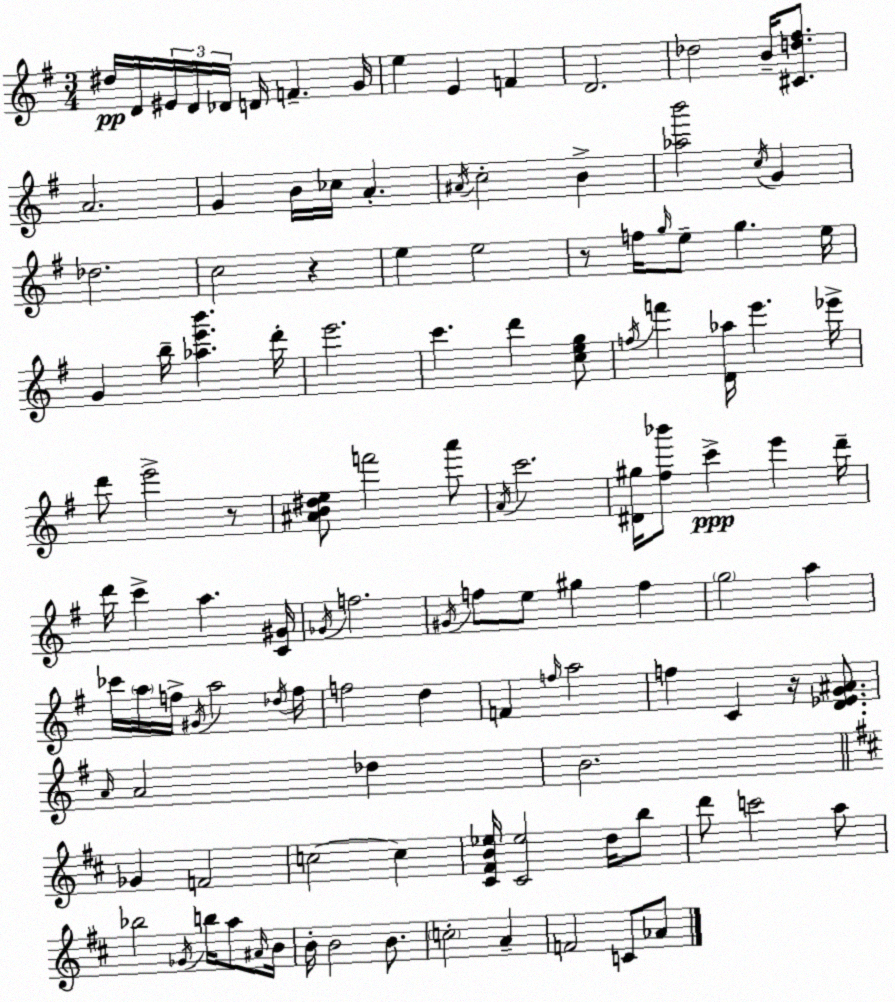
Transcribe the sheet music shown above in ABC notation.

X:1
T:
M:3/4
L:1/8
K:G
!pp!^d/2 =D/2 (3^E/2 =D/2 _D/2 =D/2 !tenuto!=F3 G/2 | e2 E2 =F2 | D6 | _d4 !tenuto!B/2 [^C=df]3/2 |
A6 | G2 B/2 _c/2 .A3 | {/^A/2} .c4 !accent!B2 | [_ab']4 {/c/2} G2 |
_d6 | c4 z2 | e2 e4 | z =f/2 {g/2} !tenuto!e g3 e/2 |
G2 !tenuto!b/2 [_ae'b']3 .d'/2 | e'6 | c'3 d'2 [ceg] | {/=f/2} =f'2 [D_a]/2 e'3 !accent!_e'/2 |
d' !accent!e'4 z | [^AB^de] =f'4 =a' | {/A/2} c'6 | [^D^g]/2 [f_b'] !ppp!!accent!c'2 e'2 !tenuto!=d'/2 |
d'/2 !accent!c'2 a3 [C^G]/2 | {/_G/2} =f6 | {/^G/2} =f e ^g2 =f2 | g4 a2 |
_c'/2 a/2 !accent!=f/2 {/^G/2} a4 {/_d/2} =f/2 | =f4 d2 | =F2 {=f/2} a4 | =f2 C2 z/2 [D_EG^A]3/2 |
{A/2} A4 _d2 | B6 ||
K:D
_G2 =F4 | =c4- =c2 | [CFB_e]/2 [C_e]4 d/2 b | d' =c'4 a |
_b4 {/_G/2} =b/2 a {^A/2} =B/2 | .B/2 B4 B3/2 | .=c4 !tenuto!A2 | =F4 =C _A |]